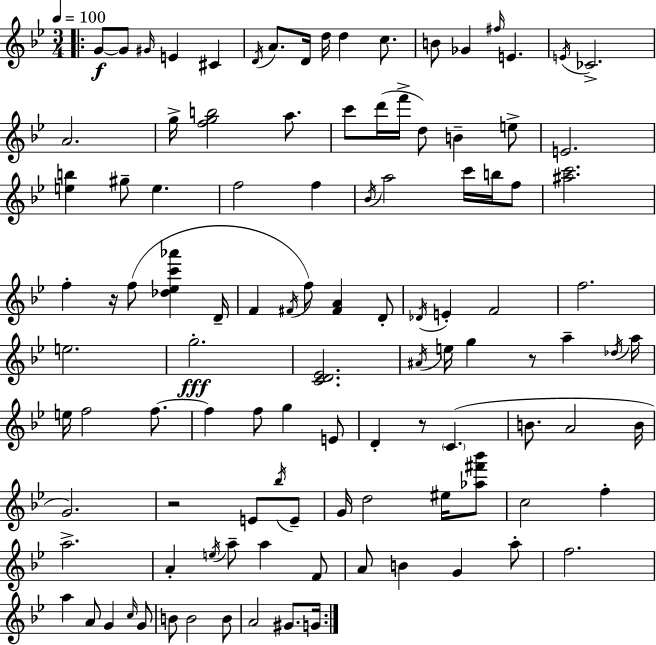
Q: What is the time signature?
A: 3/4